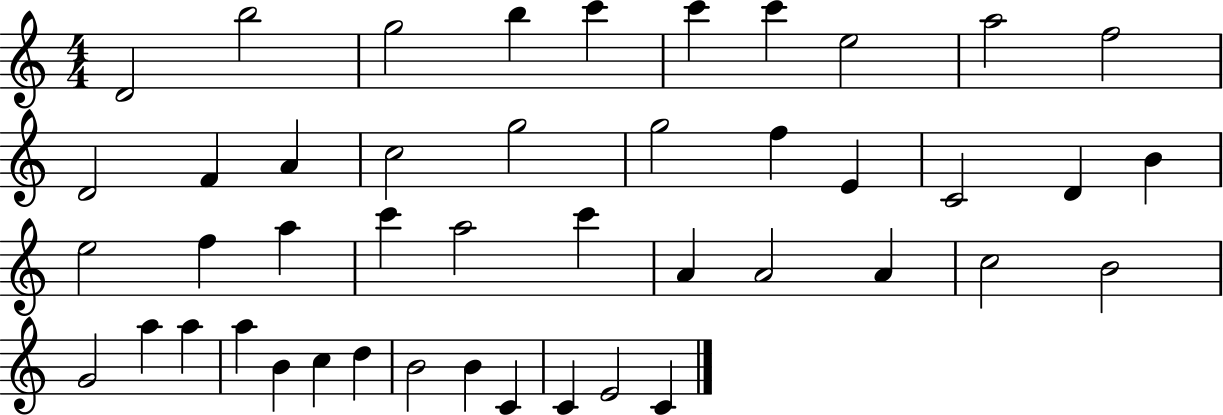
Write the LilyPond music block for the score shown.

{
  \clef treble
  \numericTimeSignature
  \time 4/4
  \key c \major
  d'2 b''2 | g''2 b''4 c'''4 | c'''4 c'''4 e''2 | a''2 f''2 | \break d'2 f'4 a'4 | c''2 g''2 | g''2 f''4 e'4 | c'2 d'4 b'4 | \break e''2 f''4 a''4 | c'''4 a''2 c'''4 | a'4 a'2 a'4 | c''2 b'2 | \break g'2 a''4 a''4 | a''4 b'4 c''4 d''4 | b'2 b'4 c'4 | c'4 e'2 c'4 | \break \bar "|."
}